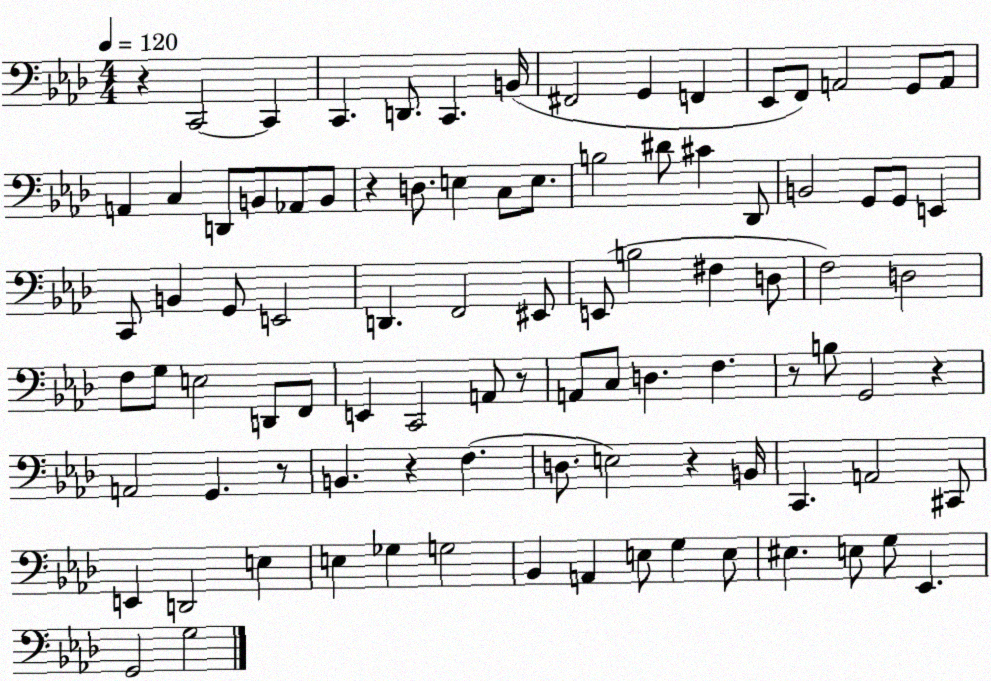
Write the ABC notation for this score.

X:1
T:
M:4/4
L:1/8
Q:1/4=120
K:Ab clef=bass
z2 C,,4- C,,2 | C,,3 =D,,3/2 C,,3 (=B,,/2 | ^F,,4 G,,2 =F,,2 | E,, F,,) =A,,4 G,, =A,, |
=A,,2 C,2 =D,, =B,, _A,, =B,, | z2 =D,3/2 =E,2 C, =E,3/2 | =B,4 ^D ^C2 _D,, | =B,,4 G,, G,, =E,,2 |
C,, =B,,2 G,, =E,,4 | =D,,3 F,,4 ^E,, | (=E,, =B,4 ^F,2 =D, | F,4) =D,4 |
F, G, =E,4 =D,, F,, | =E,,2 C,,4 =A,, z | =A,, C, =D,3 F,3 | z =B, G,,4 z2 |
=A,,4 G,,3 z | =B,,3 z2 (F,3 | =D,3/2 =E,4) z2 =B,,/2 | C,,3 =A,,4 ^C,, |
=E,,2 =D,,4 =E,2 | =E,2 _G,2 =G,4 | B,,2 =A,,2 =E, G,2 =E, | ^E,3 =E, G, _E,,3 |
G,,4 G,4 |]